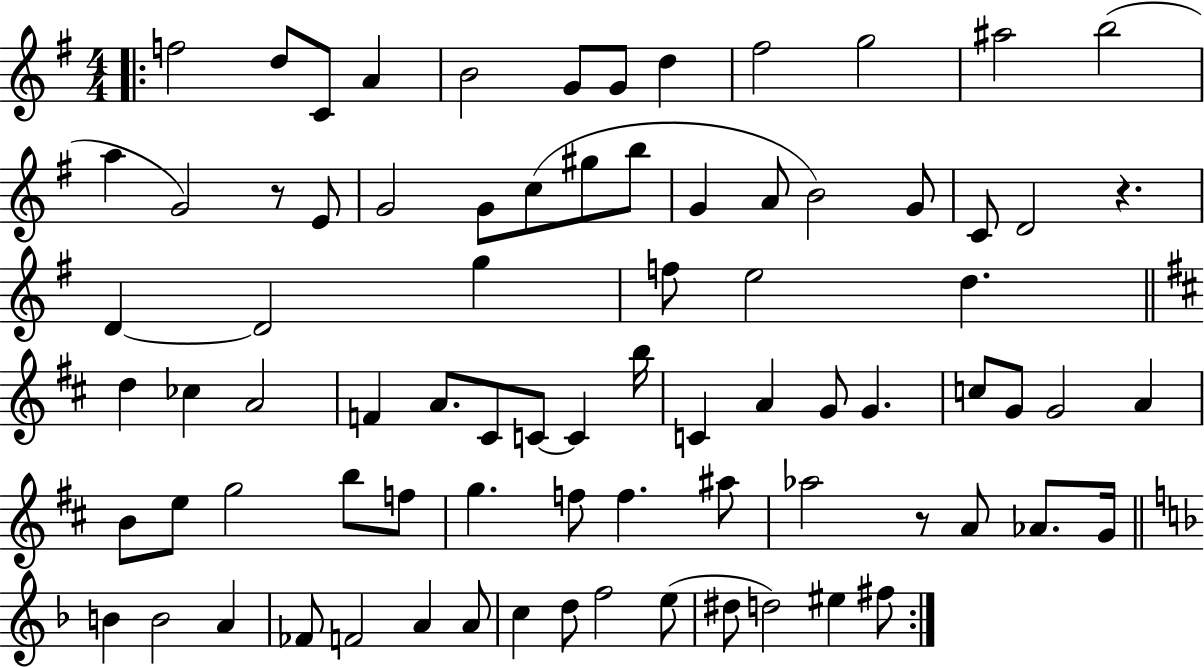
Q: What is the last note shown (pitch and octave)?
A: F#5